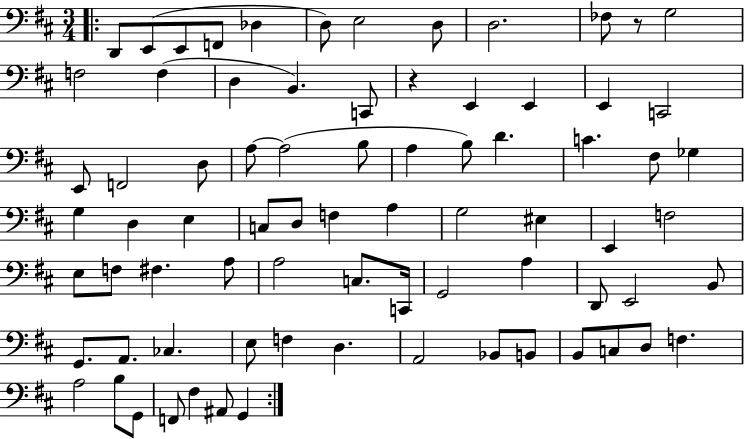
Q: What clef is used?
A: bass